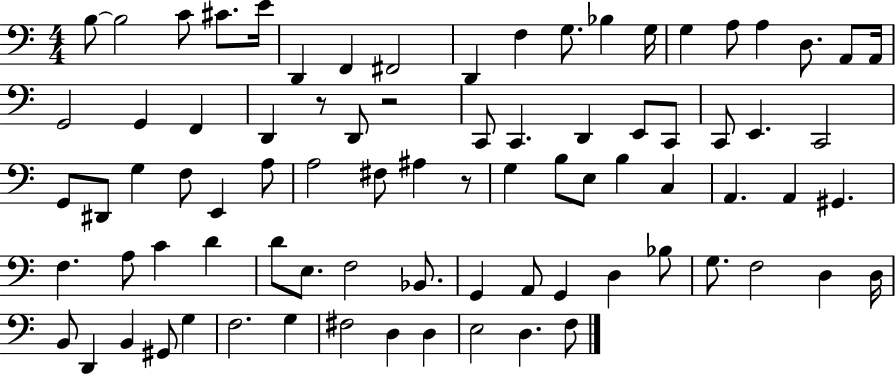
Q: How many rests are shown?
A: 3